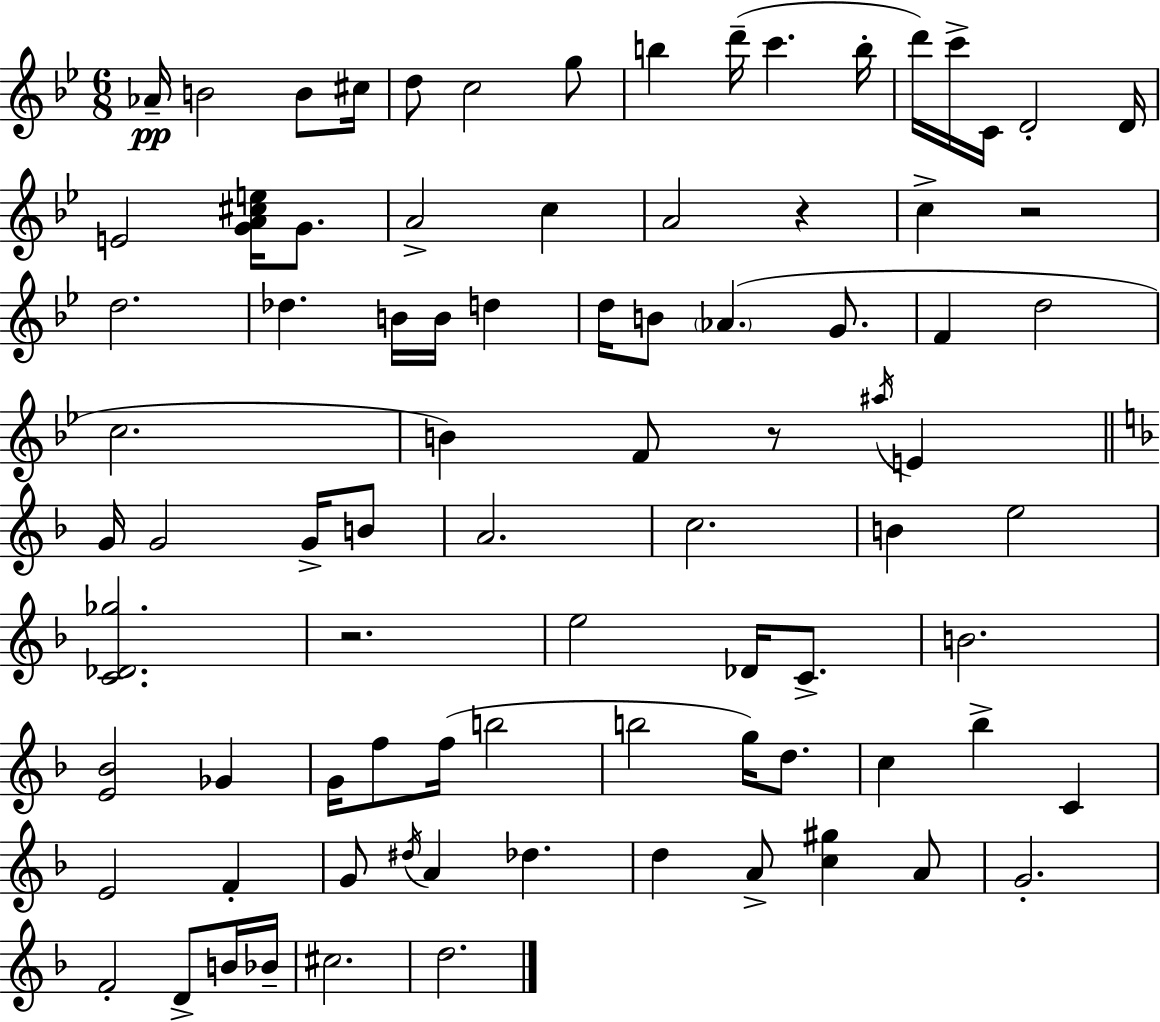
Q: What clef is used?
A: treble